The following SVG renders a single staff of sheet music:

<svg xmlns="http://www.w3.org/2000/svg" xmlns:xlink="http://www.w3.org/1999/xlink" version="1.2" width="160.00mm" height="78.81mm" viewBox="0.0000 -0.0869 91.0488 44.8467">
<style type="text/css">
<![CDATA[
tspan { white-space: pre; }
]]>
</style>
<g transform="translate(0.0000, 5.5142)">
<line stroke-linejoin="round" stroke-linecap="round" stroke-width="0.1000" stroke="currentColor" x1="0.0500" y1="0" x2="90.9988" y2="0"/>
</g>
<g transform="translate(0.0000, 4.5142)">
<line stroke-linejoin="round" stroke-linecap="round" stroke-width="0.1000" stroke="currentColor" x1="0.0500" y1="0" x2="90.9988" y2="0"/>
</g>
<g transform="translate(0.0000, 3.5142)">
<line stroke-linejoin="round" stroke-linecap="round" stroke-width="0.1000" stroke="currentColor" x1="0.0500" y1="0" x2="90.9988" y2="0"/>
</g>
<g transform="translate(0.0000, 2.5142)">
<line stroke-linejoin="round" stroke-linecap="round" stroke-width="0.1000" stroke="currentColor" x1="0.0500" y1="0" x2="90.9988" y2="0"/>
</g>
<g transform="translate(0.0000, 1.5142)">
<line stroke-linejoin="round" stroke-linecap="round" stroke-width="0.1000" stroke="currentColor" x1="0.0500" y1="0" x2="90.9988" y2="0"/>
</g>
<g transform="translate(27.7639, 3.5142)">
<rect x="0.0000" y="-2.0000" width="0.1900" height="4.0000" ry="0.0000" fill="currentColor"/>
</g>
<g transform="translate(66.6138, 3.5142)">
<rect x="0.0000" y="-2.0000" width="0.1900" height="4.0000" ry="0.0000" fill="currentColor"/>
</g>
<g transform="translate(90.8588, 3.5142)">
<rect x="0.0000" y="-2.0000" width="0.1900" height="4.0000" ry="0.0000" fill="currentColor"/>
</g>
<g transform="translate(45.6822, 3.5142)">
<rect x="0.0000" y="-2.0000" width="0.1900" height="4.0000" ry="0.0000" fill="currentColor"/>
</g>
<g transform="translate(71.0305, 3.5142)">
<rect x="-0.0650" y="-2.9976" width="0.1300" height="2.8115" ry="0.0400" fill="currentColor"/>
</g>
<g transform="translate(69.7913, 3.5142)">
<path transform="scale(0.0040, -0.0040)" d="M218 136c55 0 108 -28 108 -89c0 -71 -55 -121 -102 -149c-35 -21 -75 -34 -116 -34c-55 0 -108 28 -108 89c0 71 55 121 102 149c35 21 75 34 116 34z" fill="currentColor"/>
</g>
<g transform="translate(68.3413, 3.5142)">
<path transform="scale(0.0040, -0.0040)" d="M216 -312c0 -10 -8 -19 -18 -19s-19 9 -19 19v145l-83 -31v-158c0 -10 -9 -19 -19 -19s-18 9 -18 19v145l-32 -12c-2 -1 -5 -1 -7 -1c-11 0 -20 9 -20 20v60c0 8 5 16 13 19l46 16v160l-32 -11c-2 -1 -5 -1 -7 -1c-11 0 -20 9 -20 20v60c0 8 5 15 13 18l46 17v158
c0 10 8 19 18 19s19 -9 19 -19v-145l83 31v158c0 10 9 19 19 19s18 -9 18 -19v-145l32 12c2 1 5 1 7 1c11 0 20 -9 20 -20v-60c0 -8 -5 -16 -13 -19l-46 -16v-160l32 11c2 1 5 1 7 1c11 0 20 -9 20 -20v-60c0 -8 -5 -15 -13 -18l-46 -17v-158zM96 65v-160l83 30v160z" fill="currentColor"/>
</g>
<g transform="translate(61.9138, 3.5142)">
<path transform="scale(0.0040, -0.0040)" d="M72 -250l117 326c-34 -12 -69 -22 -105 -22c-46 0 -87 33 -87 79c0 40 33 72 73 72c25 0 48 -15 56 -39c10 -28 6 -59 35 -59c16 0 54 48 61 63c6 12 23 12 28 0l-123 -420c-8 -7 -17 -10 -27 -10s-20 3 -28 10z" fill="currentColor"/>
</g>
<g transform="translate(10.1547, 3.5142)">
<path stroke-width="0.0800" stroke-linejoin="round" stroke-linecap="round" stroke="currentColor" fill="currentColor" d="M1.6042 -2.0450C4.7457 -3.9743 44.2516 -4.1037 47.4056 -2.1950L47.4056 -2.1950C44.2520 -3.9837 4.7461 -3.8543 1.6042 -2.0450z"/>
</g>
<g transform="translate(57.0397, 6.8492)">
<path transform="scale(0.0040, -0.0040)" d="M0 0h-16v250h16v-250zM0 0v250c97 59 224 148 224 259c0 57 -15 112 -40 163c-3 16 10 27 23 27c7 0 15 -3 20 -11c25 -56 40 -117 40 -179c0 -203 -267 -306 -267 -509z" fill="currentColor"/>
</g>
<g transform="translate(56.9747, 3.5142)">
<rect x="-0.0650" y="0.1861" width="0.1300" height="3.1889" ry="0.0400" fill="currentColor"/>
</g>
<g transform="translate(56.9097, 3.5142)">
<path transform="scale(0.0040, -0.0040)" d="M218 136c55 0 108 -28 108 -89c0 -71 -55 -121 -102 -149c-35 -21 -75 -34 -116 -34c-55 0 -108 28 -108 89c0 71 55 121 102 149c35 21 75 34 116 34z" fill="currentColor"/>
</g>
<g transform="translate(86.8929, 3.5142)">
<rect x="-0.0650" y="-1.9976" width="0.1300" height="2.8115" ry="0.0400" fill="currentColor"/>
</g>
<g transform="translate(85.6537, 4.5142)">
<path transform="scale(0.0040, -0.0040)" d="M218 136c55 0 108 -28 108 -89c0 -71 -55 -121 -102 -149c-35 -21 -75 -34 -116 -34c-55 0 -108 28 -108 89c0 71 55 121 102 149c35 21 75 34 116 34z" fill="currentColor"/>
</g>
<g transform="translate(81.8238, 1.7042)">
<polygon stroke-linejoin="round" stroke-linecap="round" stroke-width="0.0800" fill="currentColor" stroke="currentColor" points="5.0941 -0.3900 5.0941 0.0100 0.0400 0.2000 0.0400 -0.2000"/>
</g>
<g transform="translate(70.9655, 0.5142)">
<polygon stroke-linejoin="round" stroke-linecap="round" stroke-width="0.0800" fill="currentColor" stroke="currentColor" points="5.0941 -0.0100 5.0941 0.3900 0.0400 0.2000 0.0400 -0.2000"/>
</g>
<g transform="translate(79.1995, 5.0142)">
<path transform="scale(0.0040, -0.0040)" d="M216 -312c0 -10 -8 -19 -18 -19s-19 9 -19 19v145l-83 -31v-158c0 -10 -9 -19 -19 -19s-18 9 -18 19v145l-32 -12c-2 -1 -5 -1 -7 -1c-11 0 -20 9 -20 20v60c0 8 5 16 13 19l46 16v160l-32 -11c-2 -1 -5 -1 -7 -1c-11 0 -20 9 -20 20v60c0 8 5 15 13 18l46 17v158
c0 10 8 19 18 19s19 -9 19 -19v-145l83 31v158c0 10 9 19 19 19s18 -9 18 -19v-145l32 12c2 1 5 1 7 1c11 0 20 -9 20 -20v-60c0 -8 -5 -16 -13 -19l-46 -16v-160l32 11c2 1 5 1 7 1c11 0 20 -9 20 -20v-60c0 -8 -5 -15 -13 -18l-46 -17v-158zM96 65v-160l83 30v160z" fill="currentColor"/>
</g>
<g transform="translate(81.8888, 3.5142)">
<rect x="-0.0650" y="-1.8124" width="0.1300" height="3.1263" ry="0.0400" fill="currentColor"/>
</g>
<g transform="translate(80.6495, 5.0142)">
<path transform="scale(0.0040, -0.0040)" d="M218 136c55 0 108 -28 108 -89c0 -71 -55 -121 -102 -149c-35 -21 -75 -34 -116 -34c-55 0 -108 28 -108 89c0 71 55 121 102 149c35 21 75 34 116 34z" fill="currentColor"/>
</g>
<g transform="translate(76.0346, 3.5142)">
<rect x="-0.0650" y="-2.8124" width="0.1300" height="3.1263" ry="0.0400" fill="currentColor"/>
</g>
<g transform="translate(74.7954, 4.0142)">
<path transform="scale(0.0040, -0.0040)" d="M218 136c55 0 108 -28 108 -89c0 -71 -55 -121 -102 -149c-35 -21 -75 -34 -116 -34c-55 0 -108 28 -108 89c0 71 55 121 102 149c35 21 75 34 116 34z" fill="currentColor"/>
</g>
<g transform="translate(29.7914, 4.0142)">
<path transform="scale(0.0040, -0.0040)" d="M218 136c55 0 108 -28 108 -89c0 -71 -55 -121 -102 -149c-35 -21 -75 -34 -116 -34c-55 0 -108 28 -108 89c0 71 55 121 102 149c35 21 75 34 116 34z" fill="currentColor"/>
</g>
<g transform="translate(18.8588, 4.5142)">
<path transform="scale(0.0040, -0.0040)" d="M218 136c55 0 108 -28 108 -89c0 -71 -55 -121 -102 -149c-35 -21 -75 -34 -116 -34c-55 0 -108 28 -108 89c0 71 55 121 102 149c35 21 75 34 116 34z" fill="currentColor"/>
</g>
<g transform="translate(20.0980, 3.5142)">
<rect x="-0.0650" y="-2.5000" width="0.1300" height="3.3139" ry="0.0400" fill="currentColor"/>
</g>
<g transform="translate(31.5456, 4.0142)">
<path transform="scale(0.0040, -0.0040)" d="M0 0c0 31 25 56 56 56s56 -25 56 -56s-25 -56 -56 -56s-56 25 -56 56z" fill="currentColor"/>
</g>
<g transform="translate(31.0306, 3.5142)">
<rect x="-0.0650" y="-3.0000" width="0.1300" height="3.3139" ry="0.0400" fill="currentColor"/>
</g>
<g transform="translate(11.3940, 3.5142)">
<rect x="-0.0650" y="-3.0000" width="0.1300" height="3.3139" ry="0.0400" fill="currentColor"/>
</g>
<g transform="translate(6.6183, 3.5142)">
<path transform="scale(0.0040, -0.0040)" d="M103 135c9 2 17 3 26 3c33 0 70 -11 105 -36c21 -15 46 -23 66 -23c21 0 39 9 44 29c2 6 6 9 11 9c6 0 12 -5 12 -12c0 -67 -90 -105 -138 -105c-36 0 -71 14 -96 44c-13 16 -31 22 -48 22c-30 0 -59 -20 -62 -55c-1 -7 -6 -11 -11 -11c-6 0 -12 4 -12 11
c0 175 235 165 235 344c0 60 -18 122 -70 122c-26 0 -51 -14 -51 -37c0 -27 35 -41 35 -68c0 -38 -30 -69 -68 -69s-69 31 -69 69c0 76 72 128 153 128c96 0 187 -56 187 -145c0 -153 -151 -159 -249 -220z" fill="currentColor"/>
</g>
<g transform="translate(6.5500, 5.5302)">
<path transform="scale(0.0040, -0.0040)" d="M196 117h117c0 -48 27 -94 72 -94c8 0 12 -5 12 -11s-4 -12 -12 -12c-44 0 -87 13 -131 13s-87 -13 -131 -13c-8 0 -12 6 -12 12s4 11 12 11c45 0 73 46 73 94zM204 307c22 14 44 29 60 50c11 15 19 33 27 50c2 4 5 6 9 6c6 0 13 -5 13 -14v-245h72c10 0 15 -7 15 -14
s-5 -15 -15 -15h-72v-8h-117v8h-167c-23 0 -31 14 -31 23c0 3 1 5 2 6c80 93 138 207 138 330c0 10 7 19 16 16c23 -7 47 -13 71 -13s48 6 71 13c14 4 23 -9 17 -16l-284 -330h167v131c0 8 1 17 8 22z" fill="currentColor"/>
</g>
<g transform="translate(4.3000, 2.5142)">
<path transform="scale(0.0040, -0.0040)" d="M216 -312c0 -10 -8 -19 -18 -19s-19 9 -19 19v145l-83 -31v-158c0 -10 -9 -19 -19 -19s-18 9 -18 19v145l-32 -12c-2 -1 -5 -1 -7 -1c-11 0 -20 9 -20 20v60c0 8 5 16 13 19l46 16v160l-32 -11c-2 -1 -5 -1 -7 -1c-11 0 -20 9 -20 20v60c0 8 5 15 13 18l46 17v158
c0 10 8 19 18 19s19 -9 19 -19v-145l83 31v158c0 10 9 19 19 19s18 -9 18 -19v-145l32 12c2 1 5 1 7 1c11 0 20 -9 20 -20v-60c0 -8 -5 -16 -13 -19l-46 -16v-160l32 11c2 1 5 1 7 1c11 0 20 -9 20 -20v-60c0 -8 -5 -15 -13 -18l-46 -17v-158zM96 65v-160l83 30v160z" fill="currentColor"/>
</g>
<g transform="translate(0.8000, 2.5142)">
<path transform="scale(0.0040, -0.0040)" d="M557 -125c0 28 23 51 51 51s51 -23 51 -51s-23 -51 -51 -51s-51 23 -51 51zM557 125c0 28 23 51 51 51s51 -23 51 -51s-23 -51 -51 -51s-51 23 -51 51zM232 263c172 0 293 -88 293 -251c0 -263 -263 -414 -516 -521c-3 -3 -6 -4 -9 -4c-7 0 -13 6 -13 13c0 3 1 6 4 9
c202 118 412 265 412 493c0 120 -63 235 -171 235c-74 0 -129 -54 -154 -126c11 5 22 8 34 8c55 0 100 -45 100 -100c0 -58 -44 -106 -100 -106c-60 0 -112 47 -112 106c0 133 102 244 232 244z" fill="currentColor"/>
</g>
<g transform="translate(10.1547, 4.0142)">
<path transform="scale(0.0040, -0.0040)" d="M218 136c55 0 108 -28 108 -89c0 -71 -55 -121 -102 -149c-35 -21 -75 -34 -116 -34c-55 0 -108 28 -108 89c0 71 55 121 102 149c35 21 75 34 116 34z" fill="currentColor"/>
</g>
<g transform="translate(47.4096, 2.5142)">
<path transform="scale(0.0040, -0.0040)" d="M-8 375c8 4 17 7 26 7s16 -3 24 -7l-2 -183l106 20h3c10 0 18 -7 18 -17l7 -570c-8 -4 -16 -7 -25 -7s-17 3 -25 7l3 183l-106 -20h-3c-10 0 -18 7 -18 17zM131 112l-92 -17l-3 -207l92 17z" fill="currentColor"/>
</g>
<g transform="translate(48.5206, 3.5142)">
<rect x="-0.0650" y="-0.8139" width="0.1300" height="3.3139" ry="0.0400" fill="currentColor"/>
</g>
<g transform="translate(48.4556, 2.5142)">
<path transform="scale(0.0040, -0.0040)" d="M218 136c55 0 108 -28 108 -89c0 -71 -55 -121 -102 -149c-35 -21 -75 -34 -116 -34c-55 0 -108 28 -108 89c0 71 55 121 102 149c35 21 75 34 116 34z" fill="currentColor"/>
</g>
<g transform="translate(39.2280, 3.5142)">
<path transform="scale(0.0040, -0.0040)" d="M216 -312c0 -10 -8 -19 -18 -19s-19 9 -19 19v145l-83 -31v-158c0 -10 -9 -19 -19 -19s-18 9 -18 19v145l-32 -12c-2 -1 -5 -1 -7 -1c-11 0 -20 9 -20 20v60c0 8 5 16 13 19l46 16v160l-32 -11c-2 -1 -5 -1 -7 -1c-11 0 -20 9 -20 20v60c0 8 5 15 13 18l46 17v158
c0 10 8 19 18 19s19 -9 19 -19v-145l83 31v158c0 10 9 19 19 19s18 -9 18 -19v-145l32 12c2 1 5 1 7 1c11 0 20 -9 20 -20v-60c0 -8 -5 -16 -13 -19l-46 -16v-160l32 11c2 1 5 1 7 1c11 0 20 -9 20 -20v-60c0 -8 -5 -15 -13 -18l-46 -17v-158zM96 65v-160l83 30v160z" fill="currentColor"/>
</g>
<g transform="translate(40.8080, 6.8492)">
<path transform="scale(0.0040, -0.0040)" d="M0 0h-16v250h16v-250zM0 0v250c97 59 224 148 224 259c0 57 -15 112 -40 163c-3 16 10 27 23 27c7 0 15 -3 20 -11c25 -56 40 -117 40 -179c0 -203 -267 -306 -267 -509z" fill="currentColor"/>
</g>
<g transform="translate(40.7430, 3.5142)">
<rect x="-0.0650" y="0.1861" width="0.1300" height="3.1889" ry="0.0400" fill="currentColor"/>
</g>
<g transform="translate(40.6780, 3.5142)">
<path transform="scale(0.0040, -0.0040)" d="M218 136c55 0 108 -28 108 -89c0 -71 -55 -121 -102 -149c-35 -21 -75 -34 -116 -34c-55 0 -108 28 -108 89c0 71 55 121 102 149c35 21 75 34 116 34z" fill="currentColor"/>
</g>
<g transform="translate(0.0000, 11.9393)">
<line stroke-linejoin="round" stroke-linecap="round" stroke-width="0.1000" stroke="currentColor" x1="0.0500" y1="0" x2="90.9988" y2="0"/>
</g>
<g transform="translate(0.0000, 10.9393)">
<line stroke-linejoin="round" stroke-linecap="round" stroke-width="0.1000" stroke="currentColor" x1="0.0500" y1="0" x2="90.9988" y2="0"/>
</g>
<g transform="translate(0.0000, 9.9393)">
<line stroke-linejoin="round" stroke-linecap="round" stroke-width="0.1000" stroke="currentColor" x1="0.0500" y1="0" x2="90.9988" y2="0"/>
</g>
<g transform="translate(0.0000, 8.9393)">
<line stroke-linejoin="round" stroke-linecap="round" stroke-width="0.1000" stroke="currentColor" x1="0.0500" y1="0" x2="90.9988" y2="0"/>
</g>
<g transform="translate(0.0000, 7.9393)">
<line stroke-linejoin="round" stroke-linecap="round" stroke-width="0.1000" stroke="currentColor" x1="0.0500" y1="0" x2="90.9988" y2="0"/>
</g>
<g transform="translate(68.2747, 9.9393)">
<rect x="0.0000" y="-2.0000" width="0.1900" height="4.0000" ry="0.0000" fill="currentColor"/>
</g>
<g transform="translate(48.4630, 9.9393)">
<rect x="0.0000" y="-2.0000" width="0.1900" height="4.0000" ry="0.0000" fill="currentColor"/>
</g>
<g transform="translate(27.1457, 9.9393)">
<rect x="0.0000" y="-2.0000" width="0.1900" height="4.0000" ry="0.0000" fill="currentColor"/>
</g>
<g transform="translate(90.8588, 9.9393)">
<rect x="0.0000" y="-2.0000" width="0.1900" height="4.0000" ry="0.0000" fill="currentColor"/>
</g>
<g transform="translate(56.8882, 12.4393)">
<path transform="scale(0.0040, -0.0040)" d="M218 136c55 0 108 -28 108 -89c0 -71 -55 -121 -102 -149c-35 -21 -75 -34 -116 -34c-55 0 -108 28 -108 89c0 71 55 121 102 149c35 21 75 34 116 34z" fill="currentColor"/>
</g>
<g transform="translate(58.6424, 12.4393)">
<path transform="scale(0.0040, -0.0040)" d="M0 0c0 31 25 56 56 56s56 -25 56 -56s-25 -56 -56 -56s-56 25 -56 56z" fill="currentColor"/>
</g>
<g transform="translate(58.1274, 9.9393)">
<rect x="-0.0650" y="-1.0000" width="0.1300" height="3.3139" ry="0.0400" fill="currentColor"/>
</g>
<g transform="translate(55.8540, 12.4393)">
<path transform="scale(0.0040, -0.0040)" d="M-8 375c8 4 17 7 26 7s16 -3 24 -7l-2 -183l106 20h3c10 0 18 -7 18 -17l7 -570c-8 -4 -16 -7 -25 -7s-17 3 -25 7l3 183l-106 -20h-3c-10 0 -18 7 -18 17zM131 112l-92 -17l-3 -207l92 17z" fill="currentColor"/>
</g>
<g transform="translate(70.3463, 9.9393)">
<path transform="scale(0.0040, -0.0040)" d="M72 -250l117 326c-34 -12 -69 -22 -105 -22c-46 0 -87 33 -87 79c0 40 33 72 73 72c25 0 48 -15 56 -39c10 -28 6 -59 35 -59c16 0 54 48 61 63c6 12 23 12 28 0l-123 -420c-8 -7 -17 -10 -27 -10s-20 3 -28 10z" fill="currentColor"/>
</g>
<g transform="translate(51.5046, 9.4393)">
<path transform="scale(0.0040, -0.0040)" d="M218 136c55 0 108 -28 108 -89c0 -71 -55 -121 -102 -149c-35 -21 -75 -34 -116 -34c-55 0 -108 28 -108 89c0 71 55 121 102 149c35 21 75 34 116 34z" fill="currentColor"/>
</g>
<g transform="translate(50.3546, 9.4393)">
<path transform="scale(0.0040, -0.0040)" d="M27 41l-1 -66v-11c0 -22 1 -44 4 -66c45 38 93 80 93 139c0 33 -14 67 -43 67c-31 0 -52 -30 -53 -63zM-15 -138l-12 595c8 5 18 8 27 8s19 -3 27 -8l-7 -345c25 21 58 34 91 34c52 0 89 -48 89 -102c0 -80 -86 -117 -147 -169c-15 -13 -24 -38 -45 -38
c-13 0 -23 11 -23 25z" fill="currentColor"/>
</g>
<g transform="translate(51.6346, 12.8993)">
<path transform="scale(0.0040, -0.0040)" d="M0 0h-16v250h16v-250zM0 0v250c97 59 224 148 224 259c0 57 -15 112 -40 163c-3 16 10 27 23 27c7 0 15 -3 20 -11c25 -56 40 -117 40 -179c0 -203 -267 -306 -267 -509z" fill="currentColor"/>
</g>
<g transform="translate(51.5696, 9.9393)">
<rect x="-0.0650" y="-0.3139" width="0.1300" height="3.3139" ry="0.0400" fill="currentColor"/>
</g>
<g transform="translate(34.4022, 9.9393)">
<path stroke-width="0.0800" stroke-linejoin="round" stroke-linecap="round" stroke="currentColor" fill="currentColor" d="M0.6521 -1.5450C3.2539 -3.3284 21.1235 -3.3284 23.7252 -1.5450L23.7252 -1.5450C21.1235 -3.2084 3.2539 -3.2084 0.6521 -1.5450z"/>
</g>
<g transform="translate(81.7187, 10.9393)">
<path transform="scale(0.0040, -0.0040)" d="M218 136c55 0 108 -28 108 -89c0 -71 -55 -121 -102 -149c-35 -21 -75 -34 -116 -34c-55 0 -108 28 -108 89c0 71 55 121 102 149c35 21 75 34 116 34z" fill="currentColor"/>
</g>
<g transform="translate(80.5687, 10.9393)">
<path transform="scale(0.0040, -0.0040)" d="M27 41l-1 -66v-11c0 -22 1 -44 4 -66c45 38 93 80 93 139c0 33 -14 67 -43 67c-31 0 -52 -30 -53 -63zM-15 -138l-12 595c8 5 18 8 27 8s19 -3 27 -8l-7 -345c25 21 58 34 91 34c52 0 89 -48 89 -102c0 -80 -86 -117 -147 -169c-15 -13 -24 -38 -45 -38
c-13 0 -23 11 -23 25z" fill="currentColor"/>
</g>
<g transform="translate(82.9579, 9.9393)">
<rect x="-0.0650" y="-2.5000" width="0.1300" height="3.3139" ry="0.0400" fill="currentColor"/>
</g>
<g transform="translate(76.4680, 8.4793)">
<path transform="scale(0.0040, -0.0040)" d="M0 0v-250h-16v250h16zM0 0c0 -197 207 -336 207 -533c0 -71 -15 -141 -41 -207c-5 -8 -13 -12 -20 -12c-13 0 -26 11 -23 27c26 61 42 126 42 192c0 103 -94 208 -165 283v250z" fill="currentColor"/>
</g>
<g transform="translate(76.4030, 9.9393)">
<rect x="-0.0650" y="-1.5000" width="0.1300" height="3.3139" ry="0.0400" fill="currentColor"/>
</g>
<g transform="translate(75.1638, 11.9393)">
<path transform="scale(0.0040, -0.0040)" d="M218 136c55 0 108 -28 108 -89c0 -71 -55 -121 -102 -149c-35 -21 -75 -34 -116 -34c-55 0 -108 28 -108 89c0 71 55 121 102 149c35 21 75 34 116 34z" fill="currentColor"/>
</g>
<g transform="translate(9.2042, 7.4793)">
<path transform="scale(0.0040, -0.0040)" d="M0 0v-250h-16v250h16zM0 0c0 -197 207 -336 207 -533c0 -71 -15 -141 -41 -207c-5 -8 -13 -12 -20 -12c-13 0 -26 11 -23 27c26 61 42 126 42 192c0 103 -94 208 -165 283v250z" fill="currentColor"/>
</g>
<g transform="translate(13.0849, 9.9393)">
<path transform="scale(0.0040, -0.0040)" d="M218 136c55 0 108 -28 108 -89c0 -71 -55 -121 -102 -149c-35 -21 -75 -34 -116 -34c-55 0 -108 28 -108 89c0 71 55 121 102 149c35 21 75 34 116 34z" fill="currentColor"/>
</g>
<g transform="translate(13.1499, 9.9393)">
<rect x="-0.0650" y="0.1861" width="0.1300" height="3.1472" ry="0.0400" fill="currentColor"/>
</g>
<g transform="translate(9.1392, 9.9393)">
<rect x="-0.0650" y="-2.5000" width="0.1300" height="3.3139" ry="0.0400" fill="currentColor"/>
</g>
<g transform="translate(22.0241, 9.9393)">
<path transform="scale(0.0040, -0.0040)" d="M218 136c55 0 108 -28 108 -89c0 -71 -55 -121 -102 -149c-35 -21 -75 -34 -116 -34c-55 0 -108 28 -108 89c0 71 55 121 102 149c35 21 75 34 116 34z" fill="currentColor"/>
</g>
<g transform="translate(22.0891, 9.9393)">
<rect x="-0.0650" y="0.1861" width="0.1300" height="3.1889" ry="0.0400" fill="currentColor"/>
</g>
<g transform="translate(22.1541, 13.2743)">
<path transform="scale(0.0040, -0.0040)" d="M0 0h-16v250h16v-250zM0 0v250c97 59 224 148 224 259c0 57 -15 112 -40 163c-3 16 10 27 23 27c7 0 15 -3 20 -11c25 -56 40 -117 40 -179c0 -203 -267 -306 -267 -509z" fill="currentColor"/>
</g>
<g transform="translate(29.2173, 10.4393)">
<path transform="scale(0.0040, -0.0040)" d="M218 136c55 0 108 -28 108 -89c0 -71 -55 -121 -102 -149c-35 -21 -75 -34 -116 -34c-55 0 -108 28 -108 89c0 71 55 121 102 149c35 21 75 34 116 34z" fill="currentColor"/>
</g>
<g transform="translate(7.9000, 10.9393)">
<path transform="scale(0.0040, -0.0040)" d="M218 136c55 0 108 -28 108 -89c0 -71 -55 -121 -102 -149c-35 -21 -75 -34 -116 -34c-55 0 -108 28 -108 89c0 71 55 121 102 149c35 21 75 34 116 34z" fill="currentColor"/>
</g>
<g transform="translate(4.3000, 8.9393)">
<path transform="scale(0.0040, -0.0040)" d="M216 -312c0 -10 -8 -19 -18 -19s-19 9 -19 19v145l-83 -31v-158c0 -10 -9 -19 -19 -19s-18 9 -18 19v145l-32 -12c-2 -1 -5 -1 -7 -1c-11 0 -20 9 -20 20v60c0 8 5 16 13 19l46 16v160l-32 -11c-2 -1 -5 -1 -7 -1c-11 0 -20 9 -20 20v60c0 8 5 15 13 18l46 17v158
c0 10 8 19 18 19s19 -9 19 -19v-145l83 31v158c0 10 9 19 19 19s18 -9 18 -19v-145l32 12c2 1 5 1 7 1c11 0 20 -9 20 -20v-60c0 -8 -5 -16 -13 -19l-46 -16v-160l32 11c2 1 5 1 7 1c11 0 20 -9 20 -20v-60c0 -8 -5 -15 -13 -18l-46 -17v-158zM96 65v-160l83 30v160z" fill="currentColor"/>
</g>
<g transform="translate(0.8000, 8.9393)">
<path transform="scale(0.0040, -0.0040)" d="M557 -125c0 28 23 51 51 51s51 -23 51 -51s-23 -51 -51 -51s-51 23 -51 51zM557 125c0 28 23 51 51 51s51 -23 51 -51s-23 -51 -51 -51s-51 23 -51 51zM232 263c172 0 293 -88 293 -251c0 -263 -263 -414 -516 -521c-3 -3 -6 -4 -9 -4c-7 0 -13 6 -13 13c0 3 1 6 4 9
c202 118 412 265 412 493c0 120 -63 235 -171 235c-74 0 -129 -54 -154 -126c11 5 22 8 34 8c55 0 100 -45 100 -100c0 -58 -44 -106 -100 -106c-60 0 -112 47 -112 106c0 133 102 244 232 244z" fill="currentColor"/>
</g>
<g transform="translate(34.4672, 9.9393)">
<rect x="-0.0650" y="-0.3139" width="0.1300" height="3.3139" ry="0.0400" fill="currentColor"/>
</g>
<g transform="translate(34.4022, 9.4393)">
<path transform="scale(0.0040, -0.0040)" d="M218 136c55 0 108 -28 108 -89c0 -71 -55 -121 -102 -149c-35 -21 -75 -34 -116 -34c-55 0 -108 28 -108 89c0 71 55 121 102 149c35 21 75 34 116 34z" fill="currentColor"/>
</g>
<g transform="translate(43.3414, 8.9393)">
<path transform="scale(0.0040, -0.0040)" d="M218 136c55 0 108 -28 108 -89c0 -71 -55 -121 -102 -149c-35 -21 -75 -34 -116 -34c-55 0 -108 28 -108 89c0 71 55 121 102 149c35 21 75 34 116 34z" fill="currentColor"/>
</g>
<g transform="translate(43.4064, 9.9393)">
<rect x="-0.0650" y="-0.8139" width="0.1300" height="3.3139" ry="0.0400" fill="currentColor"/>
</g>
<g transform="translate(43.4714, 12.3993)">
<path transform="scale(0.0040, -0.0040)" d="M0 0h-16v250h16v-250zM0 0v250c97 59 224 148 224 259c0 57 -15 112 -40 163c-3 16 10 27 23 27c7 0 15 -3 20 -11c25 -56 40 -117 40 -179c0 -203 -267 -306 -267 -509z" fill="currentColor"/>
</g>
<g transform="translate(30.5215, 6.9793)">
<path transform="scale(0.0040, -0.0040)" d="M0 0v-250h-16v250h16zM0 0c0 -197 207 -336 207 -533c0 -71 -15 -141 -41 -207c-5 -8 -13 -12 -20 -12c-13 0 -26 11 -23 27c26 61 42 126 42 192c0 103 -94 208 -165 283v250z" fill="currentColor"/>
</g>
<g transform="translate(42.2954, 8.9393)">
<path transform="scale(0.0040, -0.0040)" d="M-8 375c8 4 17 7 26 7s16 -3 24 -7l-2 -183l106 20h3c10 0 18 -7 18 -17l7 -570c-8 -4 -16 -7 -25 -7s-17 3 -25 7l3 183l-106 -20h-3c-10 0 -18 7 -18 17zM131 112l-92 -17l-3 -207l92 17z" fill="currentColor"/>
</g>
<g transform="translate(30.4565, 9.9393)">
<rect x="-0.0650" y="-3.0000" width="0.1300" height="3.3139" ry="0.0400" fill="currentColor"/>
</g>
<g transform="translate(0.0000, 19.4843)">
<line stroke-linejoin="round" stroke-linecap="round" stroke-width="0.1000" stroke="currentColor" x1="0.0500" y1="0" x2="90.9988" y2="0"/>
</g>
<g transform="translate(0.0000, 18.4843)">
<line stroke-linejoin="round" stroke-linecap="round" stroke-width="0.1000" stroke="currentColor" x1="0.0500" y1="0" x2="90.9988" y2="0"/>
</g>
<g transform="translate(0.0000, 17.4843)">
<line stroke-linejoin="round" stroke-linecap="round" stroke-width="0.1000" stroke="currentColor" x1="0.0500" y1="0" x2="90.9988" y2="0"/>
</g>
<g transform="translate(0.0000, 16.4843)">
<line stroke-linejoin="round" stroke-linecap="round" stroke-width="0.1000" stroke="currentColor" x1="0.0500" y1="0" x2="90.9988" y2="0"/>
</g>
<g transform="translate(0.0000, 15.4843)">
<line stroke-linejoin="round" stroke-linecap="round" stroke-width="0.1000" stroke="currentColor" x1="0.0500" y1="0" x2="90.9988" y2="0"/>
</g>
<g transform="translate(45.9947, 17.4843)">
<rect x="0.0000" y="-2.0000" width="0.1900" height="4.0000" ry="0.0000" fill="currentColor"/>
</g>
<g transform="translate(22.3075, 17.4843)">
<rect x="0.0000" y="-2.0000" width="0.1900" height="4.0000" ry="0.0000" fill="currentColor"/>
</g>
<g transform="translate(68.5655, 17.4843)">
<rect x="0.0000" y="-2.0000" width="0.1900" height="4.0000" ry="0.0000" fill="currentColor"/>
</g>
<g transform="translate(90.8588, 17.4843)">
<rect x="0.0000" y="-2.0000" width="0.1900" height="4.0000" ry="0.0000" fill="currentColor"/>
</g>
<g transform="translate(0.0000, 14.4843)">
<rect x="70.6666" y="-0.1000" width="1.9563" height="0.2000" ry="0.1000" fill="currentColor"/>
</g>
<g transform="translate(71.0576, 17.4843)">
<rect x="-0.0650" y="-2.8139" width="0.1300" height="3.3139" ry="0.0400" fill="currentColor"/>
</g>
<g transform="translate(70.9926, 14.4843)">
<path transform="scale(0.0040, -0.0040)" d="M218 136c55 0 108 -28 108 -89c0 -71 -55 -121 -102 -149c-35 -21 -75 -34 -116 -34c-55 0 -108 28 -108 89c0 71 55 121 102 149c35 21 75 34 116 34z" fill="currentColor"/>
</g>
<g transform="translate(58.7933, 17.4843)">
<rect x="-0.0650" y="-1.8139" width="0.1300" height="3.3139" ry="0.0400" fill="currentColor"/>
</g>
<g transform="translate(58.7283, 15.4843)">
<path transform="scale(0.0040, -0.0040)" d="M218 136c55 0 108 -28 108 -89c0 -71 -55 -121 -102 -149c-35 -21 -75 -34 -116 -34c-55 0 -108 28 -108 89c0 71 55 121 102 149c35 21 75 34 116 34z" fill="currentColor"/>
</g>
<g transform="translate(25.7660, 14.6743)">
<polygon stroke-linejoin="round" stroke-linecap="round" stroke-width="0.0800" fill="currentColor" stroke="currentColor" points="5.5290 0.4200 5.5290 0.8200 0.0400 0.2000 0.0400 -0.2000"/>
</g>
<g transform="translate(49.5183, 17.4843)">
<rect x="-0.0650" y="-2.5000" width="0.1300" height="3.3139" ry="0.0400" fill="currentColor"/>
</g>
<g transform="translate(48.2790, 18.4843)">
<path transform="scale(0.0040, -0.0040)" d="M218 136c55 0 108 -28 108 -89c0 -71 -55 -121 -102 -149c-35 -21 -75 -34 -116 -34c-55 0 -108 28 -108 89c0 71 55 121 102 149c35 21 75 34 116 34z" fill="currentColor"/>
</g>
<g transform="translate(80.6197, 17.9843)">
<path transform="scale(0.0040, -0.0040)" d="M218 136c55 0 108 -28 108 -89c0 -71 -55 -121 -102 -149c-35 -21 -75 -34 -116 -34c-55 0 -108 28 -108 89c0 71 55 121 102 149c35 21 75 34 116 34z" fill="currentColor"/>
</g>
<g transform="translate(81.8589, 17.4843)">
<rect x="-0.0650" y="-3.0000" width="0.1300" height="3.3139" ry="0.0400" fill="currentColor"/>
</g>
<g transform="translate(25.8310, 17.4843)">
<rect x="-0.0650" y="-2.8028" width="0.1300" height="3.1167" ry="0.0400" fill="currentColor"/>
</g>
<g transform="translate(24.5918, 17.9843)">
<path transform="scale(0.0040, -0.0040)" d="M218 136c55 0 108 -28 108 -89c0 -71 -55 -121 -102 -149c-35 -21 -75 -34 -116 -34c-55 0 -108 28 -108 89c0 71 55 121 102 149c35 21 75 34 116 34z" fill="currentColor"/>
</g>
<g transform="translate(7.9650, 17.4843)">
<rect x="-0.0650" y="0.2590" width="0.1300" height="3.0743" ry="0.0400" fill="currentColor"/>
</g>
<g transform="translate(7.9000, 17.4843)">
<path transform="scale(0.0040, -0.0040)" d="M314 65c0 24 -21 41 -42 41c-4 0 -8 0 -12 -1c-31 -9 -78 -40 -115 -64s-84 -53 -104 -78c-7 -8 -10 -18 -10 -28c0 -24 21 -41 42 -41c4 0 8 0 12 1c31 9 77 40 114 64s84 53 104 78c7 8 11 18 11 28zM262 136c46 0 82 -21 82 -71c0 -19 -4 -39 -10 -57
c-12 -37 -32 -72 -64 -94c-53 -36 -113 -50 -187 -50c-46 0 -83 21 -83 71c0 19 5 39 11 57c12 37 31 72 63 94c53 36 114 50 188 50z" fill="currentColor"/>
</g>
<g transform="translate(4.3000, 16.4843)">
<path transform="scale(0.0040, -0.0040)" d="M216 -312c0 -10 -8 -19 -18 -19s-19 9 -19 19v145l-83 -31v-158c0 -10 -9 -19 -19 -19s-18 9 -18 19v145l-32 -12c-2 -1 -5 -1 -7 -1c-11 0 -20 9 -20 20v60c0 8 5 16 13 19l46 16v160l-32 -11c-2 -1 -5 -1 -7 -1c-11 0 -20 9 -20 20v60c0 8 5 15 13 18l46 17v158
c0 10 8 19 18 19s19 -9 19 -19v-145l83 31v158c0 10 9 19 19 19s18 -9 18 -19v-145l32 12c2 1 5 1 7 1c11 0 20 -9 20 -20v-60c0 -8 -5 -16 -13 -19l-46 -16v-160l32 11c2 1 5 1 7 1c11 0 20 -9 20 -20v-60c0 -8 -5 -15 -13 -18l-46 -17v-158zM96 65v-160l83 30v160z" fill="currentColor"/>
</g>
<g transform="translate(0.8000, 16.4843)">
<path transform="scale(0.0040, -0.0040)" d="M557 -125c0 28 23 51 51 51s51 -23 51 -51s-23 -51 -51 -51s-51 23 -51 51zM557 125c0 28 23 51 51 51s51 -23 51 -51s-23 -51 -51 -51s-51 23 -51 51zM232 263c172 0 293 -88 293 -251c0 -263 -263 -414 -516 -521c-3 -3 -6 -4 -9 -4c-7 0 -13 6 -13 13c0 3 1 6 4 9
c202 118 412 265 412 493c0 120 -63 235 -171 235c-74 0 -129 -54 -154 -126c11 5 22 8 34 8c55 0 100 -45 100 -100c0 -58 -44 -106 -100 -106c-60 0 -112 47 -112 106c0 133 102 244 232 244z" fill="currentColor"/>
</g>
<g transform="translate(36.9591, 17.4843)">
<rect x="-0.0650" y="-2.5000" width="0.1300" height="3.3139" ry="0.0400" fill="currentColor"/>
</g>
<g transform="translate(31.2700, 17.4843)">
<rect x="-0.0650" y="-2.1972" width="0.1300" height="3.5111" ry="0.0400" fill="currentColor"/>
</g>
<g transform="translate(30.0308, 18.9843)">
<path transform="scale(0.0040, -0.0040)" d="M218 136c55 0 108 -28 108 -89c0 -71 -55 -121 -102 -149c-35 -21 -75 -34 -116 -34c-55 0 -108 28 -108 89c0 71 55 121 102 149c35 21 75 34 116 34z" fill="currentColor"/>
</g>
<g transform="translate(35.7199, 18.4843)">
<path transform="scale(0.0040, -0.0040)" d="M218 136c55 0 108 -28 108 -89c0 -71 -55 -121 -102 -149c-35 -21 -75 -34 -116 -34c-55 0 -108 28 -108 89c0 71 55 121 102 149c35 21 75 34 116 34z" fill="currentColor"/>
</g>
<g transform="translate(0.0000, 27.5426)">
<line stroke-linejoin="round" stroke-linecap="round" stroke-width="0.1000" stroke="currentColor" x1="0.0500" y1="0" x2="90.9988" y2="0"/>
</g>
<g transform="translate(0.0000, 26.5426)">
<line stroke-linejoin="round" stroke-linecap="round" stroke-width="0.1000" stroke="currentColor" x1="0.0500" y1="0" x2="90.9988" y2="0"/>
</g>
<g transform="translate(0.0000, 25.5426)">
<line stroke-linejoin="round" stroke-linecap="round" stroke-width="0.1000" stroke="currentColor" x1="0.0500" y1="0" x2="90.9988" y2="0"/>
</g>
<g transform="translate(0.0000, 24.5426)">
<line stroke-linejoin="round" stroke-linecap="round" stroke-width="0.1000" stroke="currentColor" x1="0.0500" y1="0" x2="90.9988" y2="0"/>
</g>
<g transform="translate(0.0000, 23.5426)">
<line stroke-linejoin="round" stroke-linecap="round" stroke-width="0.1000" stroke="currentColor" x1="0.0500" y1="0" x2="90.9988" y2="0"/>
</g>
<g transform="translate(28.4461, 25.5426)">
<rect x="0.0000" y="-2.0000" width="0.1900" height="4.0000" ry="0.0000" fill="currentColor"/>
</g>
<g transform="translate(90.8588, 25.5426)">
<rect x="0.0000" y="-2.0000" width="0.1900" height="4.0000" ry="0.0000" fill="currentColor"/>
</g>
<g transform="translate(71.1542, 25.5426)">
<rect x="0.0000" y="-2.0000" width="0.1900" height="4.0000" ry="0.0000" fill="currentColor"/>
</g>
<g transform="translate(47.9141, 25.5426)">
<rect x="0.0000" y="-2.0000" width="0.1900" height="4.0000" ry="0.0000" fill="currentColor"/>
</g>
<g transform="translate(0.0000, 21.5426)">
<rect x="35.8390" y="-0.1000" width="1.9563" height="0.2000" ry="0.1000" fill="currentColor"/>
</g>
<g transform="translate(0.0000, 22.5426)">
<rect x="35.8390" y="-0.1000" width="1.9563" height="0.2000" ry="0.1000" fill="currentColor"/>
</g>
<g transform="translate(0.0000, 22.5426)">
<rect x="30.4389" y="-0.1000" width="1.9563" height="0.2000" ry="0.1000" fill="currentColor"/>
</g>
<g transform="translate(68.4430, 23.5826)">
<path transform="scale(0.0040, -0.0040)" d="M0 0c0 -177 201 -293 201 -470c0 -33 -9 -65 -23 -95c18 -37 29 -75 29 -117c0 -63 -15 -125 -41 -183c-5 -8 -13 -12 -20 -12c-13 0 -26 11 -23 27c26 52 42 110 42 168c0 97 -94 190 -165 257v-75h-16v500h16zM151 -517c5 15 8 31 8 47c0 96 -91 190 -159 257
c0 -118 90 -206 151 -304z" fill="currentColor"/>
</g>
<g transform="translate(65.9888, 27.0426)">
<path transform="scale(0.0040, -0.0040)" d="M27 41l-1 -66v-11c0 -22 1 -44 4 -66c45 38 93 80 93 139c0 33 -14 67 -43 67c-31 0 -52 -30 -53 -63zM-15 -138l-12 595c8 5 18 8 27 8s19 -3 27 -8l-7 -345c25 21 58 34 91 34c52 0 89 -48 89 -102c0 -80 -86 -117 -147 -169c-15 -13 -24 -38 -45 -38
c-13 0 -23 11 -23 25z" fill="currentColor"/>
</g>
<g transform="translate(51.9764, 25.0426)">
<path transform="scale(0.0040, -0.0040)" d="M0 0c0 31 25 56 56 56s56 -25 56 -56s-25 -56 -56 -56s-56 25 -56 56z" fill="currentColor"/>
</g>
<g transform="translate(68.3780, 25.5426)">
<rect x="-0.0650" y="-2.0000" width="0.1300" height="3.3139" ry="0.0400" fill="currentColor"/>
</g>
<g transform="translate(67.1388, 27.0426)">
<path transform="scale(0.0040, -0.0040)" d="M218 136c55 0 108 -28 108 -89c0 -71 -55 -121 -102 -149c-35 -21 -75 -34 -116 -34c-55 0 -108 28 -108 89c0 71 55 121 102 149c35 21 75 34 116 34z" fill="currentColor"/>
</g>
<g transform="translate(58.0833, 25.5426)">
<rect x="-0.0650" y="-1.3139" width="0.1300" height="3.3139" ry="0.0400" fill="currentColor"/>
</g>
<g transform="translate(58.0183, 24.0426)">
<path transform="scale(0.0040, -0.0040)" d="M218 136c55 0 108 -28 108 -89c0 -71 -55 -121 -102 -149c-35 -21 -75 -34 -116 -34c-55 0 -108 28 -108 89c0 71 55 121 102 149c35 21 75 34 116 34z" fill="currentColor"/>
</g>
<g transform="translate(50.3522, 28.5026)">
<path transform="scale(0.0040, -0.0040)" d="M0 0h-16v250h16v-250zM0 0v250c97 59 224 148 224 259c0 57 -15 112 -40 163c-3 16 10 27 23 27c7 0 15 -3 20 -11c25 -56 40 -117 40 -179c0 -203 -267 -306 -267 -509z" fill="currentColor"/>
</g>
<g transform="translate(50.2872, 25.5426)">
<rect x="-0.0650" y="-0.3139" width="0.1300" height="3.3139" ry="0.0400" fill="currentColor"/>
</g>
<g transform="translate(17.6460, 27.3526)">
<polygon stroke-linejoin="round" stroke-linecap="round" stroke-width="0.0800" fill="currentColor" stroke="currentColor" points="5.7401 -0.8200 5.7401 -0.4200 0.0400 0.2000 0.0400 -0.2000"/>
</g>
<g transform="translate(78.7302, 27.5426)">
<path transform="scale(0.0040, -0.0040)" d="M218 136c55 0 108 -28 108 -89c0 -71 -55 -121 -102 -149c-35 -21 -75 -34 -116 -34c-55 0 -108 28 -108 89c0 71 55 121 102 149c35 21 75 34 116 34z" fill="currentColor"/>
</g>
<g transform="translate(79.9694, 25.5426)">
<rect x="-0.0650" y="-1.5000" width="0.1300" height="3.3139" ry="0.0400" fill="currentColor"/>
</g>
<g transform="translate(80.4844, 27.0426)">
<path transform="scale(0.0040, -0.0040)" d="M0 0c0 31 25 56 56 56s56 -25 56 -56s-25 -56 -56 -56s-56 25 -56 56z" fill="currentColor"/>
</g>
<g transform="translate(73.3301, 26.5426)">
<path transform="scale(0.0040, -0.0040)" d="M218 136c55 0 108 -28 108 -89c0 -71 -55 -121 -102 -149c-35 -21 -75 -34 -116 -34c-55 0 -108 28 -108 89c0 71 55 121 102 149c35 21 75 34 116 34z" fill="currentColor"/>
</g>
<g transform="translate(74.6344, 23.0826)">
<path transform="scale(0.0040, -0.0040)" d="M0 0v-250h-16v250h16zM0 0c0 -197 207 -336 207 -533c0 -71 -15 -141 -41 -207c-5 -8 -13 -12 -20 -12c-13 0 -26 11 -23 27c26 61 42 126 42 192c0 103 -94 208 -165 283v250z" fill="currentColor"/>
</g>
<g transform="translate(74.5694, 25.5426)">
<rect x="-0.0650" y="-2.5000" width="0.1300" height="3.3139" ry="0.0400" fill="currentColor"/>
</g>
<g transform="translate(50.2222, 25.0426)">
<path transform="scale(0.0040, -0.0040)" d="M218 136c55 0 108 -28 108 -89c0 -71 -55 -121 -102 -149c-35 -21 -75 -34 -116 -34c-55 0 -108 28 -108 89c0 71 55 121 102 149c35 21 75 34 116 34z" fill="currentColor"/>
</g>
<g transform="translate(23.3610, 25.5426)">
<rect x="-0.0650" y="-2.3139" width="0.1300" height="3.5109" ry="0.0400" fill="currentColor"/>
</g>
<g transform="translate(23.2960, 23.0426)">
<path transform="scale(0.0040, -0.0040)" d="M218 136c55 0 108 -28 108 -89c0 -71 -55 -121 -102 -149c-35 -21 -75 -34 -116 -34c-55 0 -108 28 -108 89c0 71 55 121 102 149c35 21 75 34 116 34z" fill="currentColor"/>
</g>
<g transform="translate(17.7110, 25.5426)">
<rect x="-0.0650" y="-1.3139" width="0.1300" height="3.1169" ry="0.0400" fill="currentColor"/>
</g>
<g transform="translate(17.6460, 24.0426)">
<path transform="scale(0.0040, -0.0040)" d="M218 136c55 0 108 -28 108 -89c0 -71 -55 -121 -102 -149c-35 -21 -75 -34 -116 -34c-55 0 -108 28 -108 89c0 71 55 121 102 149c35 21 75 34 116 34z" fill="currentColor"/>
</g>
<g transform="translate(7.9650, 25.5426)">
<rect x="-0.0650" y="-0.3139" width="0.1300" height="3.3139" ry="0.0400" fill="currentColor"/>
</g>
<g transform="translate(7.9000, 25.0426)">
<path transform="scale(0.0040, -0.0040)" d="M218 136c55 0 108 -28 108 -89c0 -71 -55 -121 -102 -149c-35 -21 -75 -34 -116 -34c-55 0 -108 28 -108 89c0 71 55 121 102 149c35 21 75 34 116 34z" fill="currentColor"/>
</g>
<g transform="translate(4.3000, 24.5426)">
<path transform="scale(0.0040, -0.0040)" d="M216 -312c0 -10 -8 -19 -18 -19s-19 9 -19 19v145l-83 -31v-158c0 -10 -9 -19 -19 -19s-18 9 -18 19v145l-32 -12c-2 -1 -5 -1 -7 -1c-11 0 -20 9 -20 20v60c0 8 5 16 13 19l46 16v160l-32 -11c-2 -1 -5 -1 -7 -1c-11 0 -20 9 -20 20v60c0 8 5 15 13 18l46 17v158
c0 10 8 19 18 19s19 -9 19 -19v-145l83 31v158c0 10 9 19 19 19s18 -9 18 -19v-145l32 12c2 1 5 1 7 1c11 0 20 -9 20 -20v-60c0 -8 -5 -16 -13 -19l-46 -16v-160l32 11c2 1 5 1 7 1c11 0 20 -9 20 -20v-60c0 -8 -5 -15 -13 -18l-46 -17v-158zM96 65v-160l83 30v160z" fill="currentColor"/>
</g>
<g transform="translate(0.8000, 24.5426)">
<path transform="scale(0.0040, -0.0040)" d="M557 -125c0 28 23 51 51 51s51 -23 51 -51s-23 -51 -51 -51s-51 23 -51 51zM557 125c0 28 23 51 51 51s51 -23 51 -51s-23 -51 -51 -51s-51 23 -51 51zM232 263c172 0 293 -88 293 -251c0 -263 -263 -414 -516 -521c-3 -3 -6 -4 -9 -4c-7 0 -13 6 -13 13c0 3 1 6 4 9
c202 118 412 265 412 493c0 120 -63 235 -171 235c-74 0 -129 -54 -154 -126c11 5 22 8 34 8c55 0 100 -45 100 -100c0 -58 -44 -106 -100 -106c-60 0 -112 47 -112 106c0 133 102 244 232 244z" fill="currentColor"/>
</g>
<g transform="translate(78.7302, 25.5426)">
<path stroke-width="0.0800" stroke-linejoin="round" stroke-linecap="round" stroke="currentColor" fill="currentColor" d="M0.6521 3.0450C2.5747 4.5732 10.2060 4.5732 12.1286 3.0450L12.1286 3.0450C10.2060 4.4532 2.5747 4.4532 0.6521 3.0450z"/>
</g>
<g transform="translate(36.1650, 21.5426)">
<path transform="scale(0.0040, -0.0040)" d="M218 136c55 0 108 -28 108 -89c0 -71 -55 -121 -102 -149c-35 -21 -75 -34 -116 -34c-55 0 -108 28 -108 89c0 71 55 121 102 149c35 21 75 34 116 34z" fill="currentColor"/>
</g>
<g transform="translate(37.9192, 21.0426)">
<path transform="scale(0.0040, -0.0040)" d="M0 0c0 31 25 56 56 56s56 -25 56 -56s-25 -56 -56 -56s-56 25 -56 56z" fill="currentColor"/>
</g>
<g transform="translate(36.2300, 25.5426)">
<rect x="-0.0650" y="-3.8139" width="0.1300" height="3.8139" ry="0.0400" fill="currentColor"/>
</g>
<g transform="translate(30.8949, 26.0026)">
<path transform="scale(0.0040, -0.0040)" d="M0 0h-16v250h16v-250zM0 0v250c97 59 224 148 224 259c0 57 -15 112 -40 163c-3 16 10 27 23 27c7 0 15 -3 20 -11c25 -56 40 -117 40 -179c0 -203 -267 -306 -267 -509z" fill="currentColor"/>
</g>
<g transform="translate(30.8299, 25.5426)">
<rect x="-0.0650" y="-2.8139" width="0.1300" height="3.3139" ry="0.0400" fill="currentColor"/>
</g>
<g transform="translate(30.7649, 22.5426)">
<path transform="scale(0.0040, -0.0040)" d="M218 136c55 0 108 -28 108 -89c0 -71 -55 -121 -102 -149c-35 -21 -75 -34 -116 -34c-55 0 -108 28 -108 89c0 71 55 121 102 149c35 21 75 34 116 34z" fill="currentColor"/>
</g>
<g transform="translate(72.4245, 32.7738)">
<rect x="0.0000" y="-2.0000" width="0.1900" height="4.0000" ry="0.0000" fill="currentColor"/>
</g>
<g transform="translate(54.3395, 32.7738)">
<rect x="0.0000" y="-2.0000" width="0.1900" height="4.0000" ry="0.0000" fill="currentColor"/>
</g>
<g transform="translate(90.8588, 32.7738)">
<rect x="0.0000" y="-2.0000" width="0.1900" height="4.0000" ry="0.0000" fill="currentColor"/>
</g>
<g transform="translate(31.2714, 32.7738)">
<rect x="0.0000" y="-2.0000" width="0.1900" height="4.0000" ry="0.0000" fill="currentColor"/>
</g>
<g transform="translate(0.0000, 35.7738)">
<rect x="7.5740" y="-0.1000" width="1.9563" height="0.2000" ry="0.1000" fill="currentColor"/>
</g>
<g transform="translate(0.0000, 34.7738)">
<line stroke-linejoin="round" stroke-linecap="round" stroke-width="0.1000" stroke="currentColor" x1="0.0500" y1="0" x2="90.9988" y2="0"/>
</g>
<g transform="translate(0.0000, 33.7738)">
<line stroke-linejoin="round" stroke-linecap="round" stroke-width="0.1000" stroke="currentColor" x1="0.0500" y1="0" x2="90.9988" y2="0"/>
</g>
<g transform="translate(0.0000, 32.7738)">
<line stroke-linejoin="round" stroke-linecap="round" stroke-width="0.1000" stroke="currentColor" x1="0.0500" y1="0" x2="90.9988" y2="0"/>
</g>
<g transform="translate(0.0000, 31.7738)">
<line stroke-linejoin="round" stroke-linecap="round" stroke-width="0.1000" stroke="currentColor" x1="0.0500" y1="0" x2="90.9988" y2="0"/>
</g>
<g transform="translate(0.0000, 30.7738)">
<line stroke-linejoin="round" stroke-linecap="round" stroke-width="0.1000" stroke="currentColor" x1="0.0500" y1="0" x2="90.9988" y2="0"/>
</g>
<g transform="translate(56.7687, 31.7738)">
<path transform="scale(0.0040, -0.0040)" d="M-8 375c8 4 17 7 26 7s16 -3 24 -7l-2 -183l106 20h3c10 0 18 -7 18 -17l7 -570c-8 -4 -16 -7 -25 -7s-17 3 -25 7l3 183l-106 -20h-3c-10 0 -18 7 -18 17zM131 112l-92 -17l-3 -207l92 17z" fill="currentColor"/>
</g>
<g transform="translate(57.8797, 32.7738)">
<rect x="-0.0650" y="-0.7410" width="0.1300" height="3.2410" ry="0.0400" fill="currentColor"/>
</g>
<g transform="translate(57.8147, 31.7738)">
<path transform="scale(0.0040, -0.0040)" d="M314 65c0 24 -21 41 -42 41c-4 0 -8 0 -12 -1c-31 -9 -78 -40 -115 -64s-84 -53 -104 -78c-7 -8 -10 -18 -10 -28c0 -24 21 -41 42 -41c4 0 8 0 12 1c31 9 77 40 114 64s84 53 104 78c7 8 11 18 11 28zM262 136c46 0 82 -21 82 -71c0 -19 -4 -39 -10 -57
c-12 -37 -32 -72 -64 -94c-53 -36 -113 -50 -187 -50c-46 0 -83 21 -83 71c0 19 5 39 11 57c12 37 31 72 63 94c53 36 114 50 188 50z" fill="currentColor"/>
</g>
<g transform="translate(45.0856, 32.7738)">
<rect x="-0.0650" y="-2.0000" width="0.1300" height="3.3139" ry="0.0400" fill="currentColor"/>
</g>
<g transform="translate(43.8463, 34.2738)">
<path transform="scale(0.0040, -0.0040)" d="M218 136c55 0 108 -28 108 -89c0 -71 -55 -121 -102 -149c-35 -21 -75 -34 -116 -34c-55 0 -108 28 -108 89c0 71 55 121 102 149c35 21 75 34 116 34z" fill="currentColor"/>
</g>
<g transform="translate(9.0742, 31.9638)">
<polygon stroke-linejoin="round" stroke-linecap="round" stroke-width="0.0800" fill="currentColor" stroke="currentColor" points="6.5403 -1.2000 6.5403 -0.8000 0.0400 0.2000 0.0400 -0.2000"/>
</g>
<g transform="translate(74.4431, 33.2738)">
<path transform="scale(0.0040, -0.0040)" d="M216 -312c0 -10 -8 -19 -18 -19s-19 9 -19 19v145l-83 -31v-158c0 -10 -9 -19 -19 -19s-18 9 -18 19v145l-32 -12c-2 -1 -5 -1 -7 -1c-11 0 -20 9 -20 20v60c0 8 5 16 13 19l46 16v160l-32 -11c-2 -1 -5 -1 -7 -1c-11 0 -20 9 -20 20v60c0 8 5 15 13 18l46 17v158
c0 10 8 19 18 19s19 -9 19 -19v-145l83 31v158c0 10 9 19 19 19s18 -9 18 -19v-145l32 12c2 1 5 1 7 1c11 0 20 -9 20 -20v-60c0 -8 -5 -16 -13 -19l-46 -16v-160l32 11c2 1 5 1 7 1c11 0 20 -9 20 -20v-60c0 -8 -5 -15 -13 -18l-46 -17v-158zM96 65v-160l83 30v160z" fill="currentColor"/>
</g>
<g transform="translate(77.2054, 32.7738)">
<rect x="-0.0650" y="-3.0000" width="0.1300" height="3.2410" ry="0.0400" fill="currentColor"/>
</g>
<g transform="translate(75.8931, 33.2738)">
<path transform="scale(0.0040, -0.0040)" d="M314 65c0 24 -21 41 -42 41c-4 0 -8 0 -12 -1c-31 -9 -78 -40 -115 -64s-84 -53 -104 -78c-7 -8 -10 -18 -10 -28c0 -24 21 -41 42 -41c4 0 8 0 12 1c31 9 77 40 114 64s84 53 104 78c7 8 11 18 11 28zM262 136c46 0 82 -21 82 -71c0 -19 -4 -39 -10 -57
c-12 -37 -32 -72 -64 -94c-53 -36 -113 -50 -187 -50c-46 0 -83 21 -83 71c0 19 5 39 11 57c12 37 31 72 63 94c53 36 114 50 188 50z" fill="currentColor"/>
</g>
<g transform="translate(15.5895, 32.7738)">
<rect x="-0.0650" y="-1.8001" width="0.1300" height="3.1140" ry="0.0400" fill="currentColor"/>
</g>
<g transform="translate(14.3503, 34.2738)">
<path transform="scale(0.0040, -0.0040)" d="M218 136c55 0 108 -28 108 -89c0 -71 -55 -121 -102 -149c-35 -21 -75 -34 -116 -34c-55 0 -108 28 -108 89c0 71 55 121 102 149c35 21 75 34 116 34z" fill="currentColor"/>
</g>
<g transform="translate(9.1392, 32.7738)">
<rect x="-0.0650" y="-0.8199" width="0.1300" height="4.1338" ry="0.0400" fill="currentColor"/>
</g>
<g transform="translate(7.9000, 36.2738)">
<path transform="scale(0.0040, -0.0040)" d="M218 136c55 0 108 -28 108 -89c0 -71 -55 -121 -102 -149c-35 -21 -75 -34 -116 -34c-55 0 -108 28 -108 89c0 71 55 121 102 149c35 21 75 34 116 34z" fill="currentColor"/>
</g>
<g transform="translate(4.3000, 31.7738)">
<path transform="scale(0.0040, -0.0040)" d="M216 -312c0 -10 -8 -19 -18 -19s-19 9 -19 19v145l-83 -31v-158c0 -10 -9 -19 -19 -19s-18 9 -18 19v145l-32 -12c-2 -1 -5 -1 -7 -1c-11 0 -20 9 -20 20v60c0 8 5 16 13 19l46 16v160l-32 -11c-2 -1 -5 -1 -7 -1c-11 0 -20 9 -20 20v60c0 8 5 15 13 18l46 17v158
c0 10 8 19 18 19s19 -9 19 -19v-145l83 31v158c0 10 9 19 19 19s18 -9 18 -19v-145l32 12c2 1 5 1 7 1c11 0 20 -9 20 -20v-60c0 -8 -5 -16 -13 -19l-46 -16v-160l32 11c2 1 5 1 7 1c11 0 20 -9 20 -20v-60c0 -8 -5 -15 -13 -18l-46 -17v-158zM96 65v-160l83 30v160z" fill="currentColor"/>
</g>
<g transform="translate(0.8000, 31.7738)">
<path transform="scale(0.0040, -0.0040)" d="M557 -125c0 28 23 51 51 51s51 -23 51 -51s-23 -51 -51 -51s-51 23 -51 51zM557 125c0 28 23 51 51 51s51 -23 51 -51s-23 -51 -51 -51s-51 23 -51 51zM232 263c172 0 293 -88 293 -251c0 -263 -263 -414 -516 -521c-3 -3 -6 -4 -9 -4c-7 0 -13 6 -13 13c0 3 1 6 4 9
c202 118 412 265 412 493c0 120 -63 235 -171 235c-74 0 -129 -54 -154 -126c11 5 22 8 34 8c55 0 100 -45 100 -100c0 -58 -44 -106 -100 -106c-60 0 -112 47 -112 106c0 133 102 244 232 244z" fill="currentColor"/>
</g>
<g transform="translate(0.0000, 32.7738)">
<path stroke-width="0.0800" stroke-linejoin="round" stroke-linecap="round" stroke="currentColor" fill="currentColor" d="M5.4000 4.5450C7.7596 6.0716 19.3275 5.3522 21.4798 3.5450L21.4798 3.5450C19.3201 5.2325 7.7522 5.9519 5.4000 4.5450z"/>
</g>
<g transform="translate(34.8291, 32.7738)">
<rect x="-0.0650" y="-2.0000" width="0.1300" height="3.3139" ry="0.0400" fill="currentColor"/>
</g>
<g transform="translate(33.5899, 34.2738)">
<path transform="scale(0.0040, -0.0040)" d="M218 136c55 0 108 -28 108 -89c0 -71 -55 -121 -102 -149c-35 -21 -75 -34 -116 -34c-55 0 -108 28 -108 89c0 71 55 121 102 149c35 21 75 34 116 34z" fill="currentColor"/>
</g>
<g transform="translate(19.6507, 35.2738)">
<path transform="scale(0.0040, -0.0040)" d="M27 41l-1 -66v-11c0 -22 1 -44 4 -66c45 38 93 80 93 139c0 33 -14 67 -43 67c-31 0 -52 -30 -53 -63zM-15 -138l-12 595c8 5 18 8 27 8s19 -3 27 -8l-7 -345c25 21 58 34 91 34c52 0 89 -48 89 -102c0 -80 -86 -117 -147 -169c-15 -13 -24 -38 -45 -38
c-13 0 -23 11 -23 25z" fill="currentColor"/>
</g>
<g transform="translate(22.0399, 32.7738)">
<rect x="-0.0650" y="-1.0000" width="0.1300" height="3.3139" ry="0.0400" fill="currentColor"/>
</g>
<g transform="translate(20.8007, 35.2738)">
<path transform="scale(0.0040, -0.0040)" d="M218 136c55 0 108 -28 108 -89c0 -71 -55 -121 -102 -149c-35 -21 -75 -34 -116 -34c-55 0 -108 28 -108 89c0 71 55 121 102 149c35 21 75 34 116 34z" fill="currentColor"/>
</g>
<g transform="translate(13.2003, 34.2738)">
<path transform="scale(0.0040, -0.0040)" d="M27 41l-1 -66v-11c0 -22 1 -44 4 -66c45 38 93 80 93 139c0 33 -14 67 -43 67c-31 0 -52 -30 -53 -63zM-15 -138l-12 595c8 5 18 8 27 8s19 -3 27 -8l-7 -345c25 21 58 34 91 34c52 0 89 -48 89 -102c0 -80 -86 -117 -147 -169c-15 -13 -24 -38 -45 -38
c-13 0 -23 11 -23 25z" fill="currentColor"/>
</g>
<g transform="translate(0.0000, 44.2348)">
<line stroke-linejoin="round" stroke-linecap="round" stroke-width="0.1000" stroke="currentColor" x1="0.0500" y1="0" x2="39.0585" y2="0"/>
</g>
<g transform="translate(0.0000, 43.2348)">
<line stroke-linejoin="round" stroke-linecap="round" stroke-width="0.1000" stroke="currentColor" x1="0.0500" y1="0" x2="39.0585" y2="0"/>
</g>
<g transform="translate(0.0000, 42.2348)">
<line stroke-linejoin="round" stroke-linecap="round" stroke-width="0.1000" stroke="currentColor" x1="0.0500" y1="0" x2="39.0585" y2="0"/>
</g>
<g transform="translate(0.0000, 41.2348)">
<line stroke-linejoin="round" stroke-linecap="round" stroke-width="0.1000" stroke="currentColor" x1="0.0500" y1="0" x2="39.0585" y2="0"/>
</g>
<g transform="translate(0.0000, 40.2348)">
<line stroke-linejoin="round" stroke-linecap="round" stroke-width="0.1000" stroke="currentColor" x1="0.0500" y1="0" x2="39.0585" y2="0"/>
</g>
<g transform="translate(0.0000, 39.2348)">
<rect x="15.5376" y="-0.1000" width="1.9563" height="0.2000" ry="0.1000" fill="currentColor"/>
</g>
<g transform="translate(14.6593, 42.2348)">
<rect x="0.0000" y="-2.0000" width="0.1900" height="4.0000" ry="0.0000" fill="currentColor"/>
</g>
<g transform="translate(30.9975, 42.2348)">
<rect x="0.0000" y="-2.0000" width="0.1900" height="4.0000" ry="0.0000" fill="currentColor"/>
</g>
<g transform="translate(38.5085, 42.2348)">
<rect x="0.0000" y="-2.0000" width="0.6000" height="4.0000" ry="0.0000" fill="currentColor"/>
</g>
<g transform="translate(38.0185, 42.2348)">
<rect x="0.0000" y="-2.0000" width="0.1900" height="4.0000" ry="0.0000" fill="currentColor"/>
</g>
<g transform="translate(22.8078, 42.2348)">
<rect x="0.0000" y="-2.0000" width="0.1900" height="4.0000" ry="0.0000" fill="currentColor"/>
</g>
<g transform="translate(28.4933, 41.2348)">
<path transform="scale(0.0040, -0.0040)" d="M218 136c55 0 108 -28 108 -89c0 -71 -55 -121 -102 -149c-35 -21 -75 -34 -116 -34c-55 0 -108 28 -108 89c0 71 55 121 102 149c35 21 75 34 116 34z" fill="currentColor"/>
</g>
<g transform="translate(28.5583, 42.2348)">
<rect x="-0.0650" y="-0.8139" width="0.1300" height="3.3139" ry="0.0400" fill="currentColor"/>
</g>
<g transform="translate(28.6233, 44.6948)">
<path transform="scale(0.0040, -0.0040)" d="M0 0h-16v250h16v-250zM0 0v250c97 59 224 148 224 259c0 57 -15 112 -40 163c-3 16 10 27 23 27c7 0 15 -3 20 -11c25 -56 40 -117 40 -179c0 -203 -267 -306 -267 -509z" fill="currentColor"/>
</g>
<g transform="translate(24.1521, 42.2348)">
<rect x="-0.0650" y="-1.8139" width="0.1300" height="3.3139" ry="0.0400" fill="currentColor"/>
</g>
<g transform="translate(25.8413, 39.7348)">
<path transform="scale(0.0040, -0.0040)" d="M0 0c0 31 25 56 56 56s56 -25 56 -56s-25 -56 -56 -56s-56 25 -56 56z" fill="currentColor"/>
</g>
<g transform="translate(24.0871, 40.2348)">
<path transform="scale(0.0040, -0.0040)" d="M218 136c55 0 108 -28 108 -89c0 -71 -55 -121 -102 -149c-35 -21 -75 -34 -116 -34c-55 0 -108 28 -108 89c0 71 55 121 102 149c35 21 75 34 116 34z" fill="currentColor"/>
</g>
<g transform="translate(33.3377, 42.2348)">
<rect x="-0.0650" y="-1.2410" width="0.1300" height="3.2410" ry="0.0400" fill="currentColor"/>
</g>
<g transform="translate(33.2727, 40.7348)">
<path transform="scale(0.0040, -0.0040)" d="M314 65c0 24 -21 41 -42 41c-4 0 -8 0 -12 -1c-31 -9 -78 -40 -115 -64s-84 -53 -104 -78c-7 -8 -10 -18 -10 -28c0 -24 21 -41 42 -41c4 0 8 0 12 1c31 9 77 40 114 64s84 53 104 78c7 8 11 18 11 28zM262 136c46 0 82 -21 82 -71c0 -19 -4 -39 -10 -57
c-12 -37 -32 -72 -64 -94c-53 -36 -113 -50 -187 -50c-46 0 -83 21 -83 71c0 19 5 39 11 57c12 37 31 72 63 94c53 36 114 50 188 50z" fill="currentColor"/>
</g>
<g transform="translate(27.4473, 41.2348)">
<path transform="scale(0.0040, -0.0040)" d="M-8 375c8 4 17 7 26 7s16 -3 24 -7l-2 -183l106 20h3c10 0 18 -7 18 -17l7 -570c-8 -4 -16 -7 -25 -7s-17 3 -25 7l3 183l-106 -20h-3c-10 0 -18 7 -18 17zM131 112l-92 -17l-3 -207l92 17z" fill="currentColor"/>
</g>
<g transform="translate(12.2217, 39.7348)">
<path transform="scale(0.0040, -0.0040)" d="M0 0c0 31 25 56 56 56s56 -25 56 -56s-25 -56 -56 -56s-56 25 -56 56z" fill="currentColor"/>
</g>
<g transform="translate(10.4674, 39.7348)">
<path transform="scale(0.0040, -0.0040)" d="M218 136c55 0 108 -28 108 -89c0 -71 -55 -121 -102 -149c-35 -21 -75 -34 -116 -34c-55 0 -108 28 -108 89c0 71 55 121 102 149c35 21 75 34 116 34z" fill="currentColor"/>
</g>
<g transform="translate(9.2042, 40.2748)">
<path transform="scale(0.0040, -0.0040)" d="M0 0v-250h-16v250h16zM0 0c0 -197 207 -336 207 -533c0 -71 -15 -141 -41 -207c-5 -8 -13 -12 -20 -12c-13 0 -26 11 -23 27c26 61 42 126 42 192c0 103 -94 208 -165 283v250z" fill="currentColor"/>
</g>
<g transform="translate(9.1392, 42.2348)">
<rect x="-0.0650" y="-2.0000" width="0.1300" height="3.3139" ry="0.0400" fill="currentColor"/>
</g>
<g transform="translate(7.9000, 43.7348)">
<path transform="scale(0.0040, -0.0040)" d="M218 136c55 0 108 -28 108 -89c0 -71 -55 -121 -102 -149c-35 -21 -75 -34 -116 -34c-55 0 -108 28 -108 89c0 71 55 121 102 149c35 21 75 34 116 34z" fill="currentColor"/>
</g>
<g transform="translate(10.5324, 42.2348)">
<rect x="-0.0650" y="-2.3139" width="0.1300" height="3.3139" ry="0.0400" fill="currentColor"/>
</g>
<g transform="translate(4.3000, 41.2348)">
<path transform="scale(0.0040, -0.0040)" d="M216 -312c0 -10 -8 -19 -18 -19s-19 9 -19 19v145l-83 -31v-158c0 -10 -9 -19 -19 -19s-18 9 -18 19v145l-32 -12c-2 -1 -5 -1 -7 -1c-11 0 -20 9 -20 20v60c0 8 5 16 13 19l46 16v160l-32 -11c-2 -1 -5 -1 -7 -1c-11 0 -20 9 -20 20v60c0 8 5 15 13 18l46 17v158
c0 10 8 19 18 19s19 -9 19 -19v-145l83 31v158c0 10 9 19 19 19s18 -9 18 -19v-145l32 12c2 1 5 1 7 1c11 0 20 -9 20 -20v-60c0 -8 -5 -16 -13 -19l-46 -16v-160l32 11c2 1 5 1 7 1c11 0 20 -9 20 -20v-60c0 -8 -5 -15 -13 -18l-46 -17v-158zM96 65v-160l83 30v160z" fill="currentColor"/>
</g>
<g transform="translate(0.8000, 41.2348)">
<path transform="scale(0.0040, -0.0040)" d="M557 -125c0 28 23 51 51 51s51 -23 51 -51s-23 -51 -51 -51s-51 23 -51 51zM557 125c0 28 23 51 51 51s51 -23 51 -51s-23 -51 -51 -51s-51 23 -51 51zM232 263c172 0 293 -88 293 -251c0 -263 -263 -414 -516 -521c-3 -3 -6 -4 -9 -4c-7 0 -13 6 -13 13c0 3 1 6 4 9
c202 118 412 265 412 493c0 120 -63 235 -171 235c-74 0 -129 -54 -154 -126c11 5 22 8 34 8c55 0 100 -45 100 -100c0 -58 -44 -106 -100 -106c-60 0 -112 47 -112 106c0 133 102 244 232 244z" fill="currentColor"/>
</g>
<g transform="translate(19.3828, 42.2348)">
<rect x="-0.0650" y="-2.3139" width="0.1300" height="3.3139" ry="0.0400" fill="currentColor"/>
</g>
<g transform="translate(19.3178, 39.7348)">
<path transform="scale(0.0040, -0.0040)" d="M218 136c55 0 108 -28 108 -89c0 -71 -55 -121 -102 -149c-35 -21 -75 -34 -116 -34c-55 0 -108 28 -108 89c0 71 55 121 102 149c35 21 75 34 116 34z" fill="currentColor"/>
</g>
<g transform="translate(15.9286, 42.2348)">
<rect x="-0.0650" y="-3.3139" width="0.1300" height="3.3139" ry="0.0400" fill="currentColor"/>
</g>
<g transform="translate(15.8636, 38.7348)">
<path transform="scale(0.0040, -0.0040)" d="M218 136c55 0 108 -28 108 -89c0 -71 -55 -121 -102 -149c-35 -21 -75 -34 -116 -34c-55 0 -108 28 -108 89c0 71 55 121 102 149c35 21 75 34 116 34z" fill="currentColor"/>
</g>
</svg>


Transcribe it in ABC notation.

X:1
T:
M:2/4
L:1/8
K:G clef=bass
(C,2 B,,2 | C,3 ^D, | =F,2 D,) z | ^D, C, ^A,, B,, |
B,, D,2 D, | C, (E,2 =F, | _E, =F,,3) | z G,, _B,,2 |
D,4 | C, A,, B,,2 | B,,2 A,2 | C2 C,2 |
E,2 G, B, | C E3 | E,3/2 G,2 _A,,/2 | B,, (G,,3 |
D,, _A,, _F,,2) | A,,2 A,,2 | =F,4 | ^C,4 |
A,, B,3 | D2 B,2 | A,3 =F, | G,4 |]